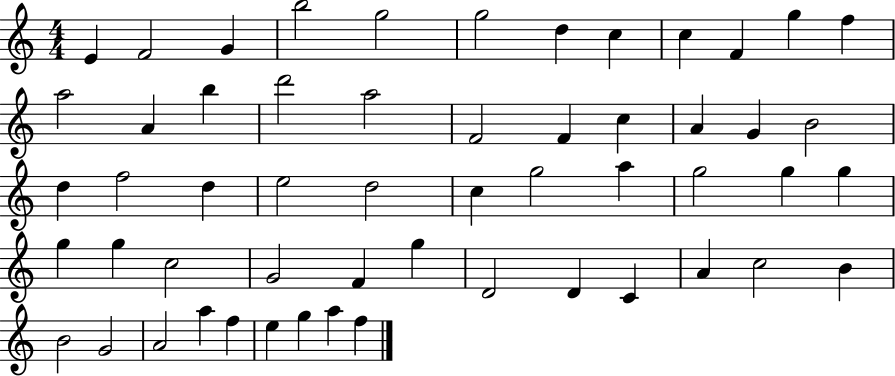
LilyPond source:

{
  \clef treble
  \numericTimeSignature
  \time 4/4
  \key c \major
  e'4 f'2 g'4 | b''2 g''2 | g''2 d''4 c''4 | c''4 f'4 g''4 f''4 | \break a''2 a'4 b''4 | d'''2 a''2 | f'2 f'4 c''4 | a'4 g'4 b'2 | \break d''4 f''2 d''4 | e''2 d''2 | c''4 g''2 a''4 | g''2 g''4 g''4 | \break g''4 g''4 c''2 | g'2 f'4 g''4 | d'2 d'4 c'4 | a'4 c''2 b'4 | \break b'2 g'2 | a'2 a''4 f''4 | e''4 g''4 a''4 f''4 | \bar "|."
}